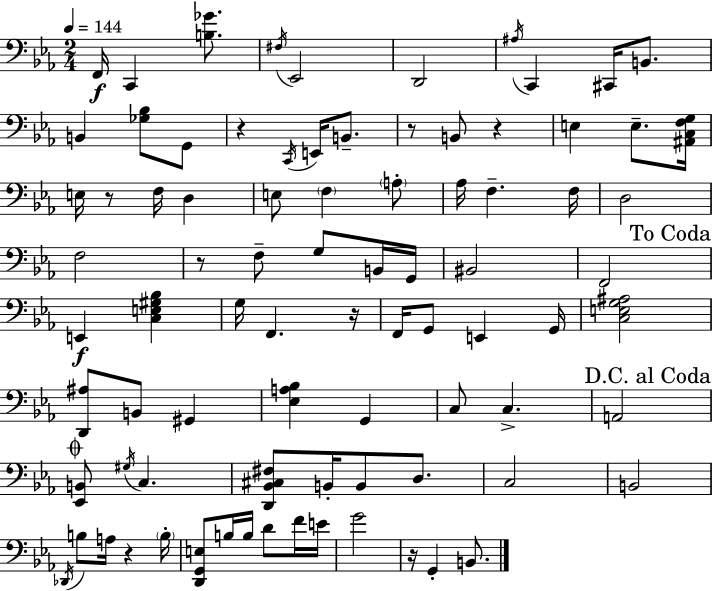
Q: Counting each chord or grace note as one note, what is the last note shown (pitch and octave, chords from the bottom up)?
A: B2